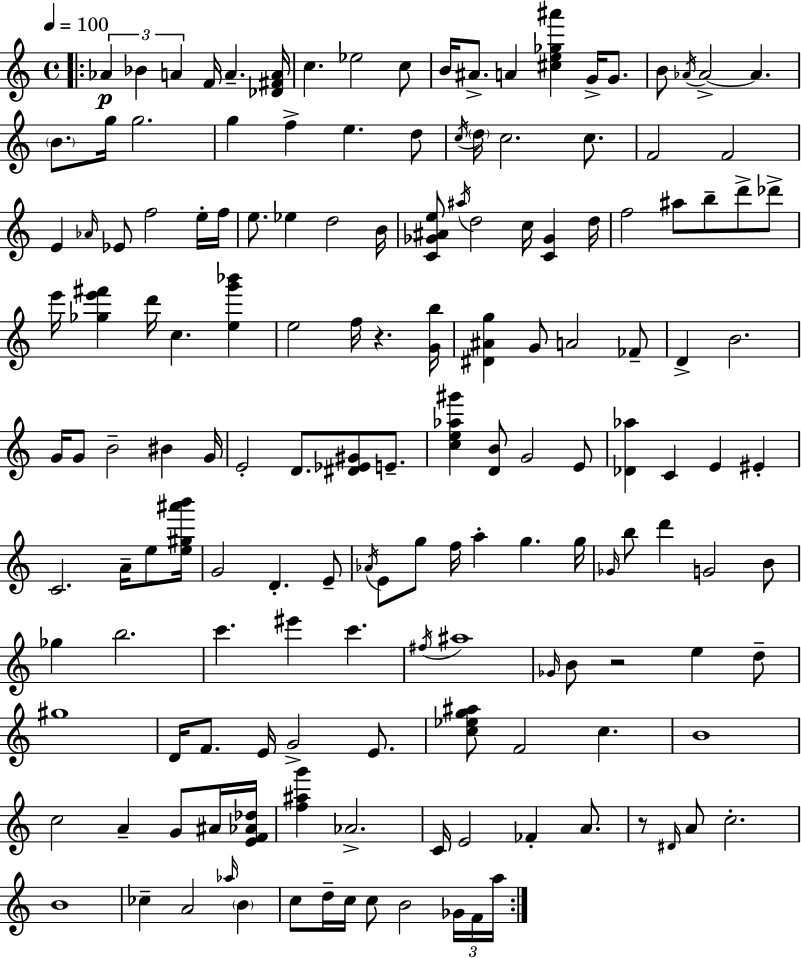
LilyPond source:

{
  \clef treble
  \time 4/4
  \defaultTimeSignature
  \key c \major
  \tempo 4 = 100
  \repeat volta 2 { \bar ".|:" \tuplet 3/2 { aes'4\p bes'4 a'4 } f'16 a'4.-- <des' fis' a'>16 | c''4. ees''2 c''8 | b'16 ais'8.-> a'4 <cis'' e'' ges'' ais'''>4 g'16-> g'8. | b'8 \acciaccatura { aes'16 } aes'2->~ aes'4. | \break \parenthesize b'8. g''16 g''2. | g''4 f''4-> e''4. d''8 | \acciaccatura { c''16 } \parenthesize d''16 c''2. c''8. | f'2 f'2 | \break e'4 \grace { aes'16 } ees'8 f''2 e''16-. f''16 | e''8. ees''4 d''2 b'16 | <c' ges' ais' e''>8 \acciaccatura { ais''16 } d''2 c''16 <c' ges'>4 d''16 | f''2 ais''8 b''8-- d'''8-> des'''8-> | \break e'''16 <ges'' e''' fis'''>4 d'''16 c''4. <e'' g''' bes'''>4 | e''2 f''16 r4. <g' b''>16 | <dis' ais' g''>4 g'8 a'2 fes'8-- | d'4-> b'2. | \break g'16 g'8 b'2-- bis'4 g'16 | e'2-. d'8. <dis' ees' gis'>8 e'8.-- | <c'' e'' aes'' gis'''>4 <d' b'>8 g'2 e'8 | <des' aes''>4 c'4 e'4 eis'4-. | \break c'2. a'16-- e''8 <e'' gis'' ais''' b'''>16 | g'2 d'4.-. e'8-- | \acciaccatura { aes'16 } e'8 g''8 f''16 a''4-. g''4. g''16 | \grace { ges'16 } b''8 d'''4 g'2 b'8 | \break ges''4 b''2. | c'''4. eis'''4 c'''4. | \acciaccatura { fis''16 } ais''1 | \grace { ges'16 } b'8 r2 e''4 d''8-- | \break gis''1 | d'16 f'8. e'16 g'2-> e'8. | <c'' ees'' g'' ais''>8 f'2 c''4. | b'1 | \break c''2 a'4-- g'8 ais'16 <e' f' aes' des''>16 | <f'' ais'' g'''>4 aes'2.-> | c'16 e'2 fes'4-. a'8. | r8 \grace { dis'16 } a'8 c''2.-. | \break b'1 | ces''4-- a'2 \grace { aes''16 } \parenthesize b'4 | c''8 d''16-- c''16 c''8 b'2 \tuplet 3/2 { ges'16 f'16 a''16 } | }
}